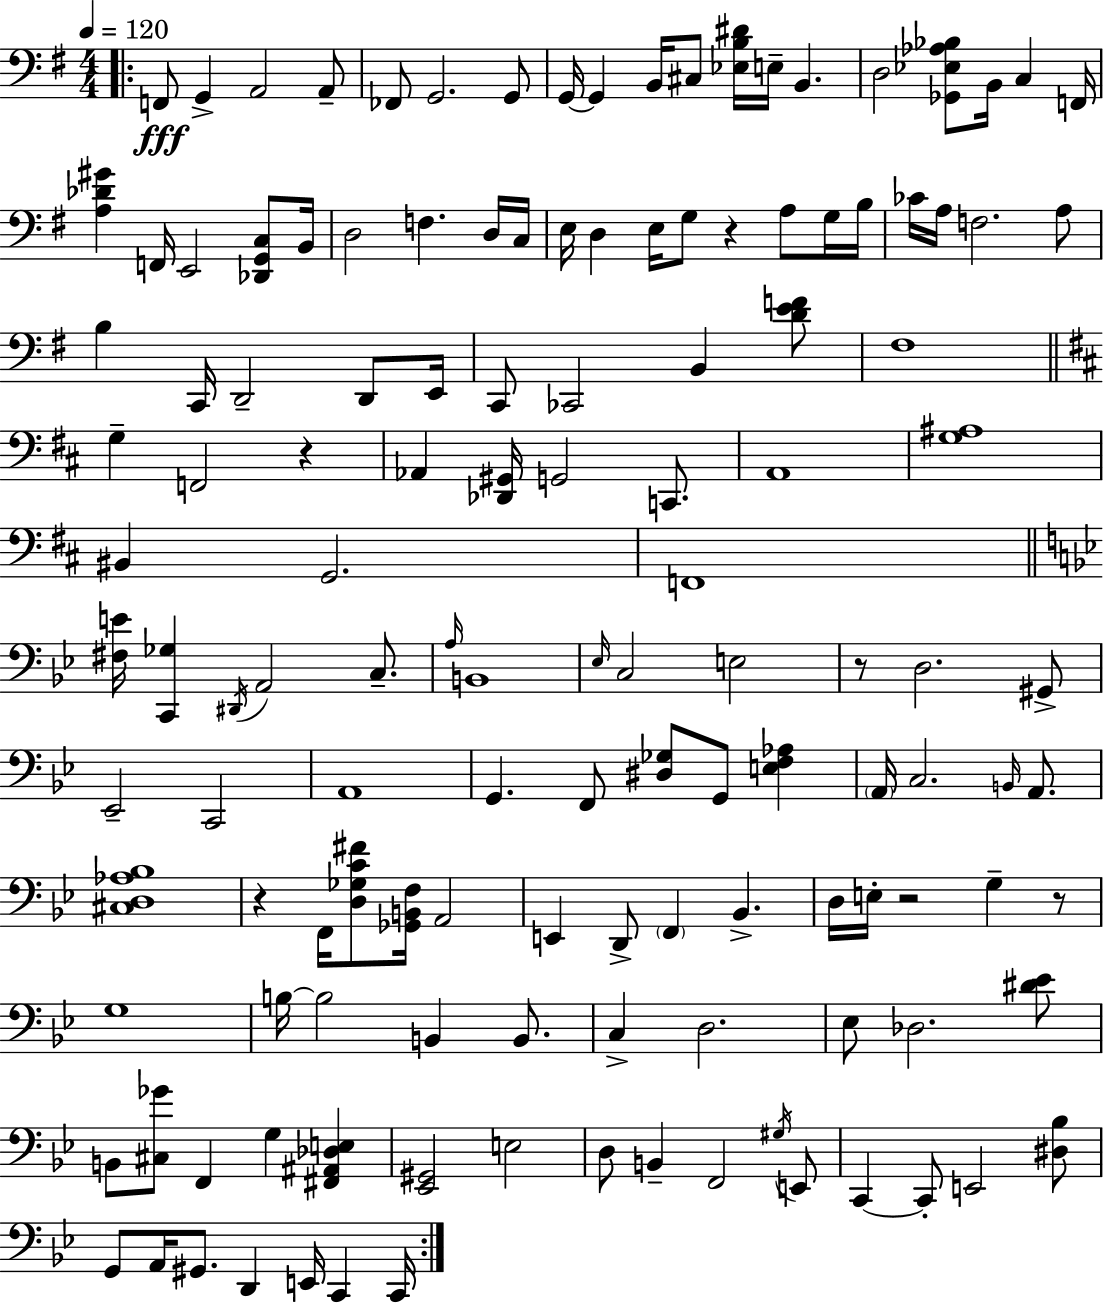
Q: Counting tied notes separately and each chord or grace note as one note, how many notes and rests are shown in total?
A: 135